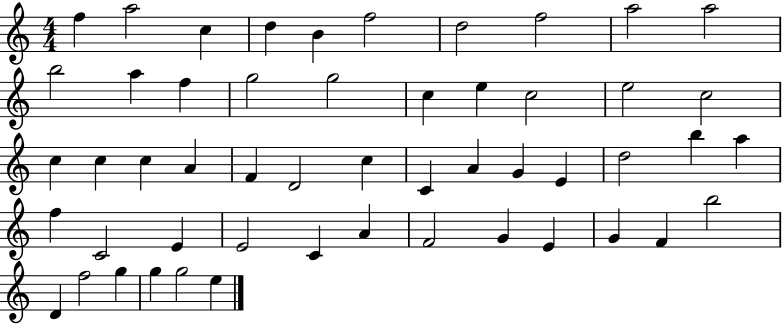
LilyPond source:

{
  \clef treble
  \numericTimeSignature
  \time 4/4
  \key c \major
  f''4 a''2 c''4 | d''4 b'4 f''2 | d''2 f''2 | a''2 a''2 | \break b''2 a''4 f''4 | g''2 g''2 | c''4 e''4 c''2 | e''2 c''2 | \break c''4 c''4 c''4 a'4 | f'4 d'2 c''4 | c'4 a'4 g'4 e'4 | d''2 b''4 a''4 | \break f''4 c'2 e'4 | e'2 c'4 a'4 | f'2 g'4 e'4 | g'4 f'4 b''2 | \break d'4 f''2 g''4 | g''4 g''2 e''4 | \bar "|."
}